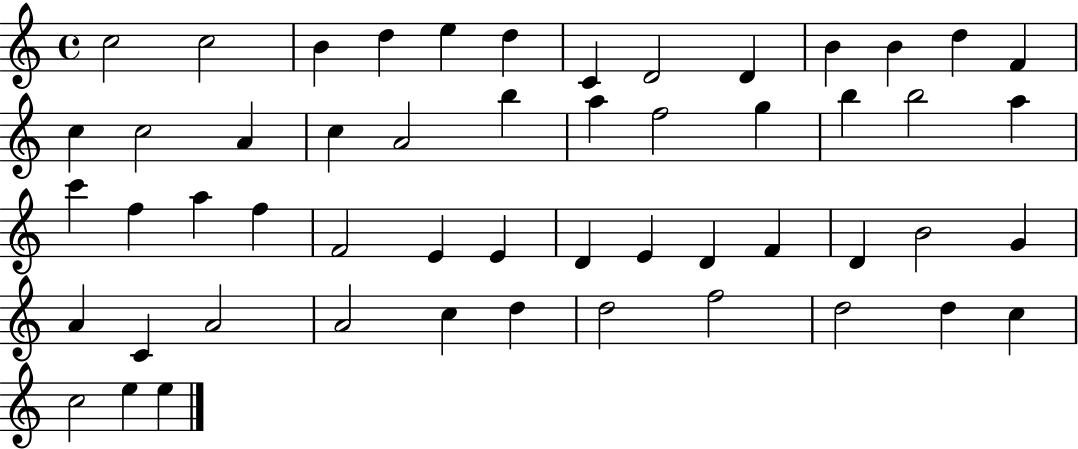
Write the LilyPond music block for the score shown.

{
  \clef treble
  \time 4/4
  \defaultTimeSignature
  \key c \major
  c''2 c''2 | b'4 d''4 e''4 d''4 | c'4 d'2 d'4 | b'4 b'4 d''4 f'4 | \break c''4 c''2 a'4 | c''4 a'2 b''4 | a''4 f''2 g''4 | b''4 b''2 a''4 | \break c'''4 f''4 a''4 f''4 | f'2 e'4 e'4 | d'4 e'4 d'4 f'4 | d'4 b'2 g'4 | \break a'4 c'4 a'2 | a'2 c''4 d''4 | d''2 f''2 | d''2 d''4 c''4 | \break c''2 e''4 e''4 | \bar "|."
}